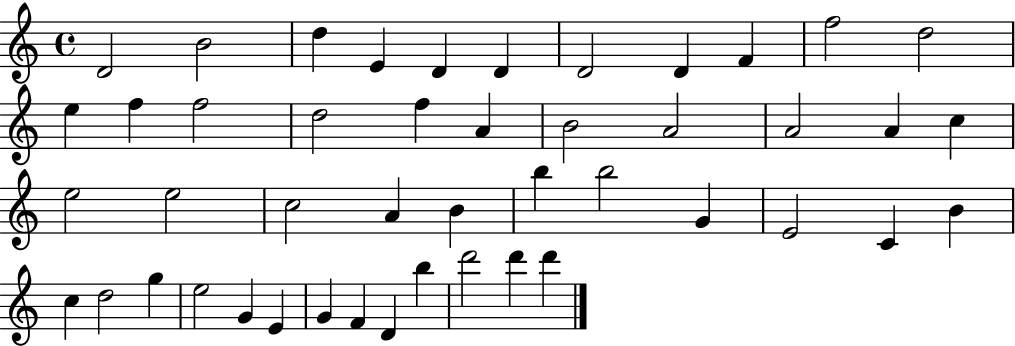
X:1
T:
M:C
L:1/8
K:C
D4 B4 | d2 E2 D2 D2 | D4 D2 F2 | f4 d4 |
e2 f2 f4 | d4 f2 A2 | B4 A4 | A4 A2 c2 |
e4 e4 | c4 A2 B2 | b2 b4 G2 | E4 C2 B2 |
c2 d4 g2 | e4 G2 E2 | G2 F2 D2 b2 | d'4 d'2 d'2 |]